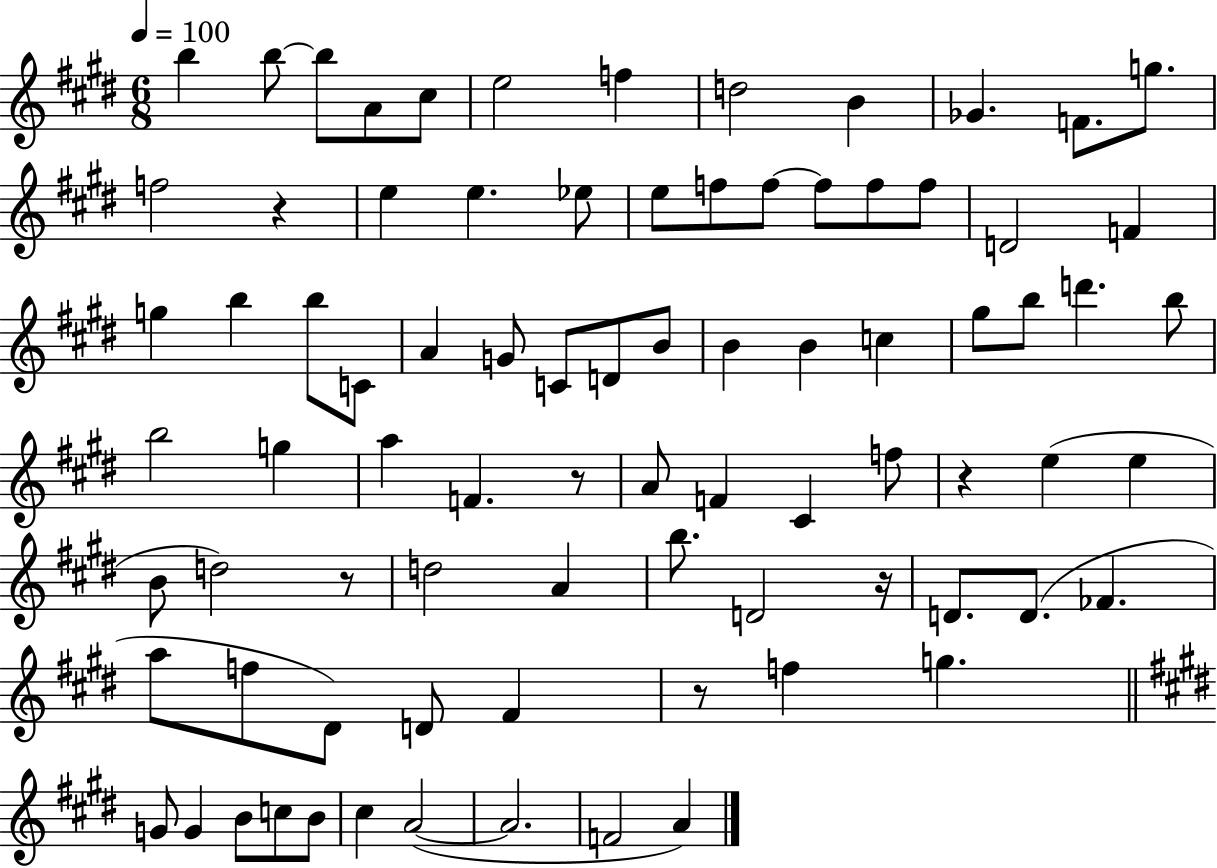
B5/q B5/e B5/e A4/e C#5/e E5/h F5/q D5/h B4/q Gb4/q. F4/e. G5/e. F5/h R/q E5/q E5/q. Eb5/e E5/e F5/e F5/e F5/e F5/e F5/e D4/h F4/q G5/q B5/q B5/e C4/e A4/q G4/e C4/e D4/e B4/e B4/q B4/q C5/q G#5/e B5/e D6/q. B5/e B5/h G5/q A5/q F4/q. R/e A4/e F4/q C#4/q F5/e R/q E5/q E5/q B4/e D5/h R/e D5/h A4/q B5/e. D4/h R/s D4/e. D4/e. Fb4/q. A5/e F5/e D#4/e D4/e F#4/q R/e F5/q G5/q. G4/e G4/q B4/e C5/e B4/e C#5/q A4/h A4/h. F4/h A4/q